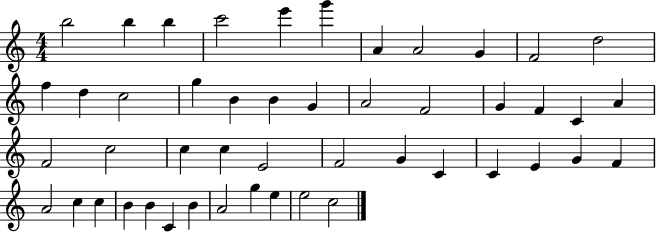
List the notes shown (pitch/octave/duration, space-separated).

B5/h B5/q B5/q C6/h E6/q G6/q A4/q A4/h G4/q F4/h D5/h F5/q D5/q C5/h G5/q B4/q B4/q G4/q A4/h F4/h G4/q F4/q C4/q A4/q F4/h C5/h C5/q C5/q E4/h F4/h G4/q C4/q C4/q E4/q G4/q F4/q A4/h C5/q C5/q B4/q B4/q C4/q B4/q A4/h G5/q E5/q E5/h C5/h